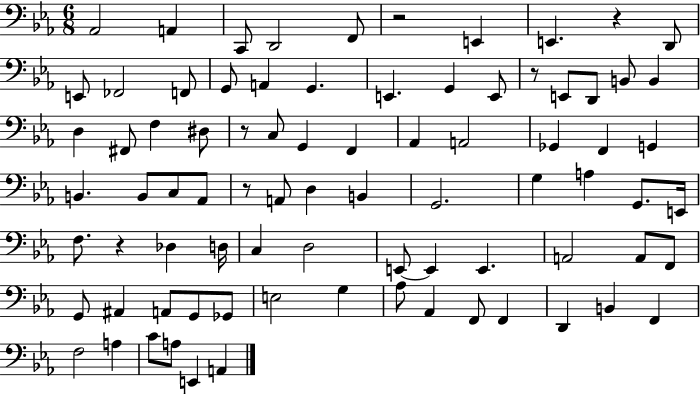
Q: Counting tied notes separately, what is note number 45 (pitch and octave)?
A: E2